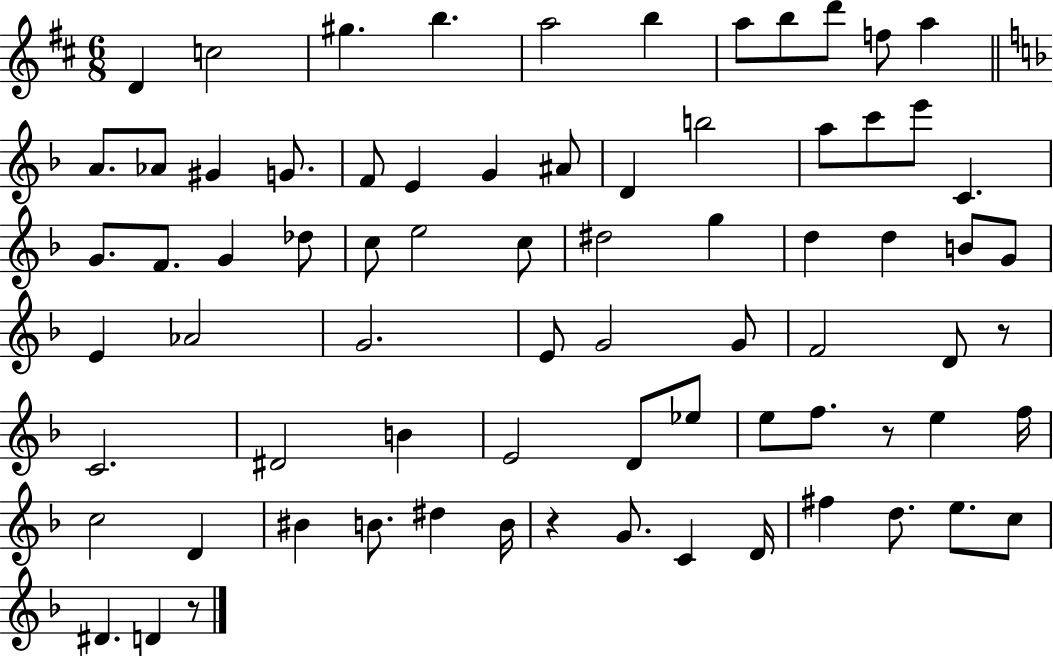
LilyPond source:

{
  \clef treble
  \numericTimeSignature
  \time 6/8
  \key d \major
  d'4 c''2 | gis''4. b''4. | a''2 b''4 | a''8 b''8 d'''8 f''8 a''4 | \break \bar "||" \break \key d \minor a'8. aes'8 gis'4 g'8. | f'8 e'4 g'4 ais'8 | d'4 b''2 | a''8 c'''8 e'''8 c'4. | \break g'8. f'8. g'4 des''8 | c''8 e''2 c''8 | dis''2 g''4 | d''4 d''4 b'8 g'8 | \break e'4 aes'2 | g'2. | e'8 g'2 g'8 | f'2 d'8 r8 | \break c'2. | dis'2 b'4 | e'2 d'8 ees''8 | e''8 f''8. r8 e''4 f''16 | \break c''2 d'4 | bis'4 b'8. dis''4 b'16 | r4 g'8. c'4 d'16 | fis''4 d''8. e''8. c''8 | \break dis'4. d'4 r8 | \bar "|."
}